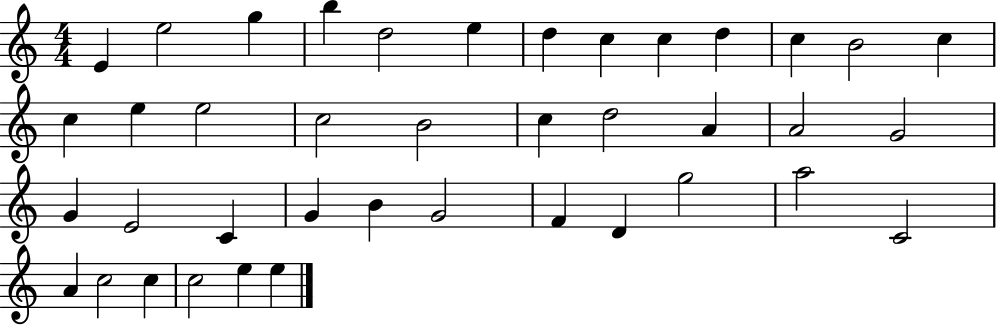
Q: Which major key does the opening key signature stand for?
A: C major